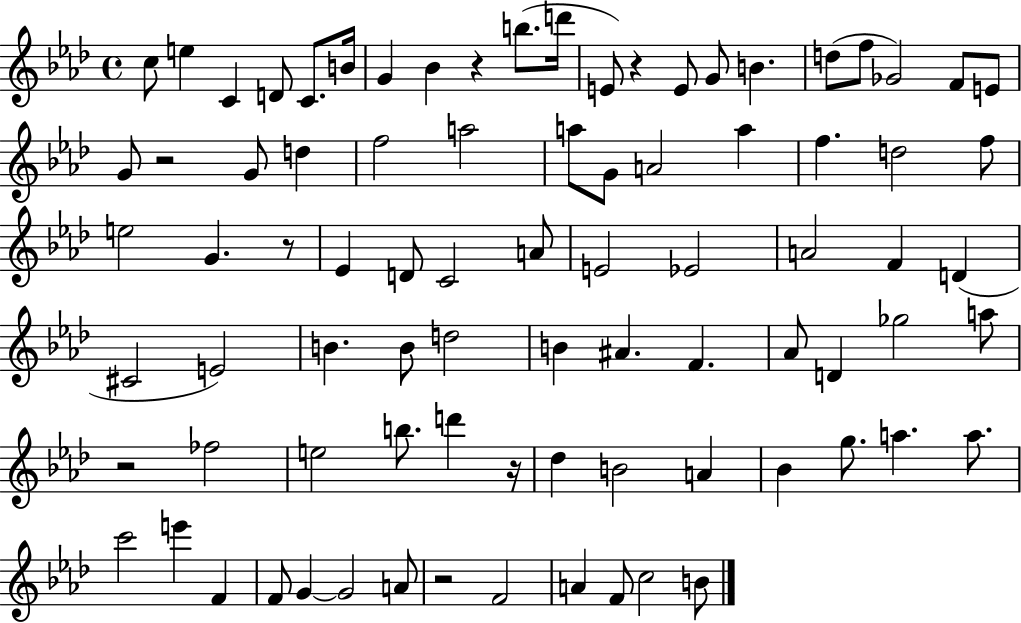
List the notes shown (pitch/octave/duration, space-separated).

C5/e E5/q C4/q D4/e C4/e. B4/s G4/q Bb4/q R/q B5/e. D6/s E4/e R/q E4/e G4/e B4/q. D5/e F5/e Gb4/h F4/e E4/e G4/e R/h G4/e D5/q F5/h A5/h A5/e G4/e A4/h A5/q F5/q. D5/h F5/e E5/h G4/q. R/e Eb4/q D4/e C4/h A4/e E4/h Eb4/h A4/h F4/q D4/q C#4/h E4/h B4/q. B4/e D5/h B4/q A#4/q. F4/q. Ab4/e D4/q Gb5/h A5/e R/h Fb5/h E5/h B5/e. D6/q R/s Db5/q B4/h A4/q Bb4/q G5/e. A5/q. A5/e. C6/h E6/q F4/q F4/e G4/q G4/h A4/e R/h F4/h A4/q F4/e C5/h B4/e